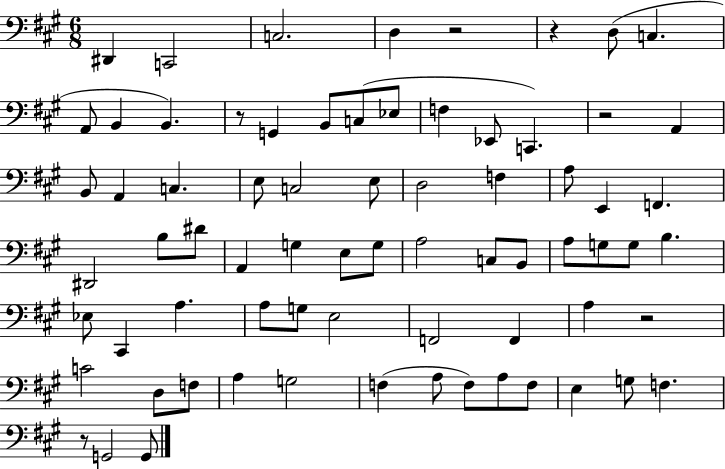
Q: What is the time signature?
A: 6/8